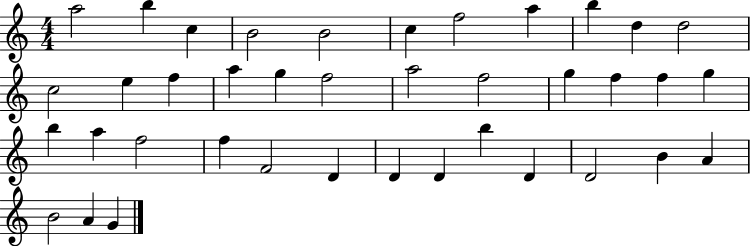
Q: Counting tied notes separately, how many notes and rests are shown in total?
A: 39